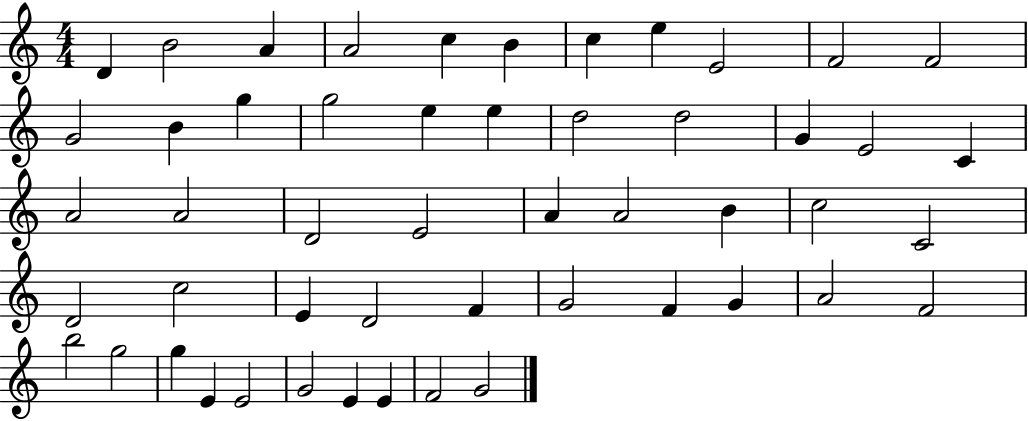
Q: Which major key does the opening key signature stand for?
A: C major